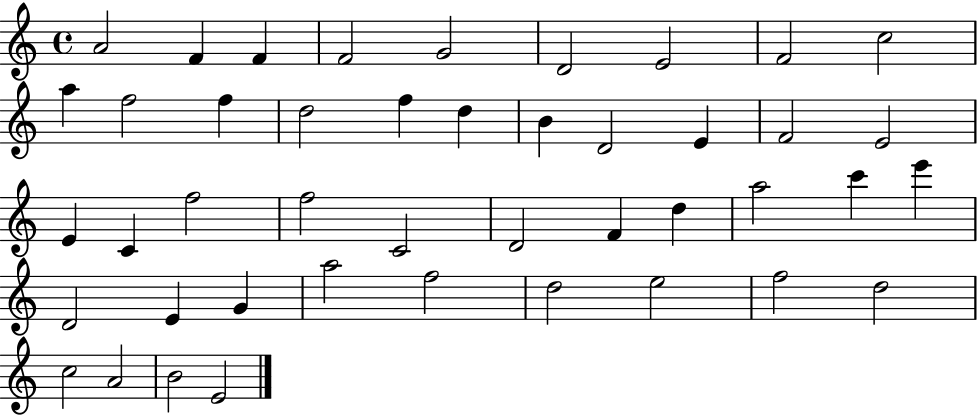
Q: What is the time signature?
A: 4/4